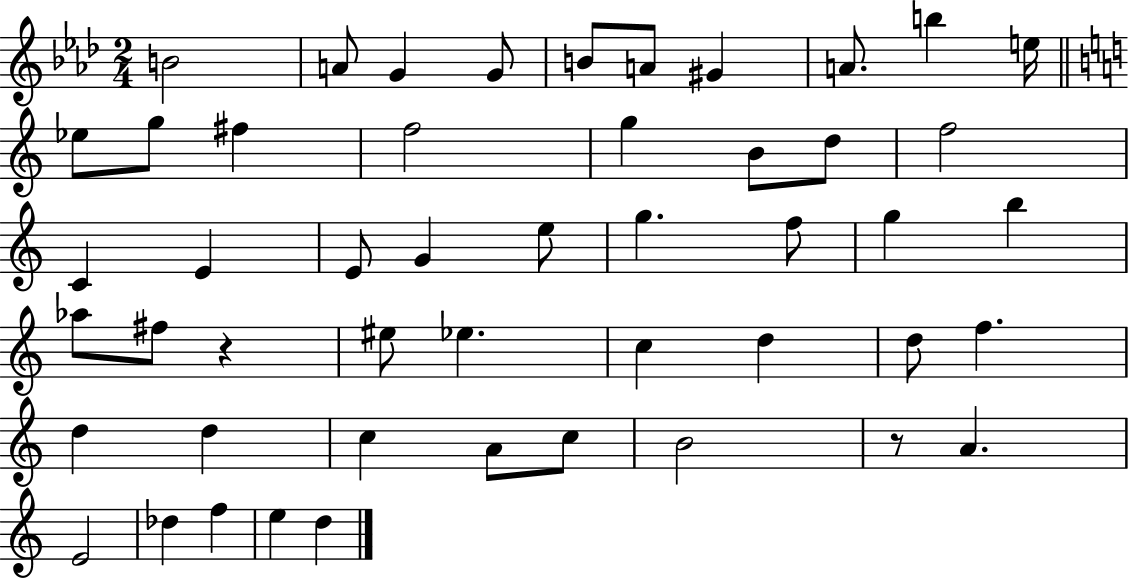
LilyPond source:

{
  \clef treble
  \numericTimeSignature
  \time 2/4
  \key aes \major
  b'2 | a'8 g'4 g'8 | b'8 a'8 gis'4 | a'8. b''4 e''16 | \break \bar "||" \break \key c \major ees''8 g''8 fis''4 | f''2 | g''4 b'8 d''8 | f''2 | \break c'4 e'4 | e'8 g'4 e''8 | g''4. f''8 | g''4 b''4 | \break aes''8 fis''8 r4 | eis''8 ees''4. | c''4 d''4 | d''8 f''4. | \break d''4 d''4 | c''4 a'8 c''8 | b'2 | r8 a'4. | \break e'2 | des''4 f''4 | e''4 d''4 | \bar "|."
}